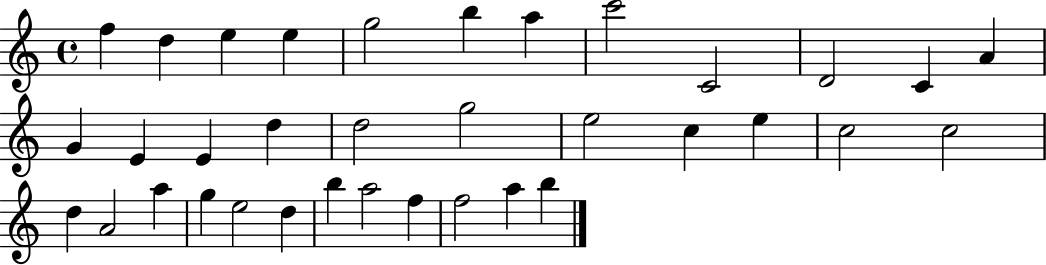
{
  \clef treble
  \time 4/4
  \defaultTimeSignature
  \key c \major
  f''4 d''4 e''4 e''4 | g''2 b''4 a''4 | c'''2 c'2 | d'2 c'4 a'4 | \break g'4 e'4 e'4 d''4 | d''2 g''2 | e''2 c''4 e''4 | c''2 c''2 | \break d''4 a'2 a''4 | g''4 e''2 d''4 | b''4 a''2 f''4 | f''2 a''4 b''4 | \break \bar "|."
}